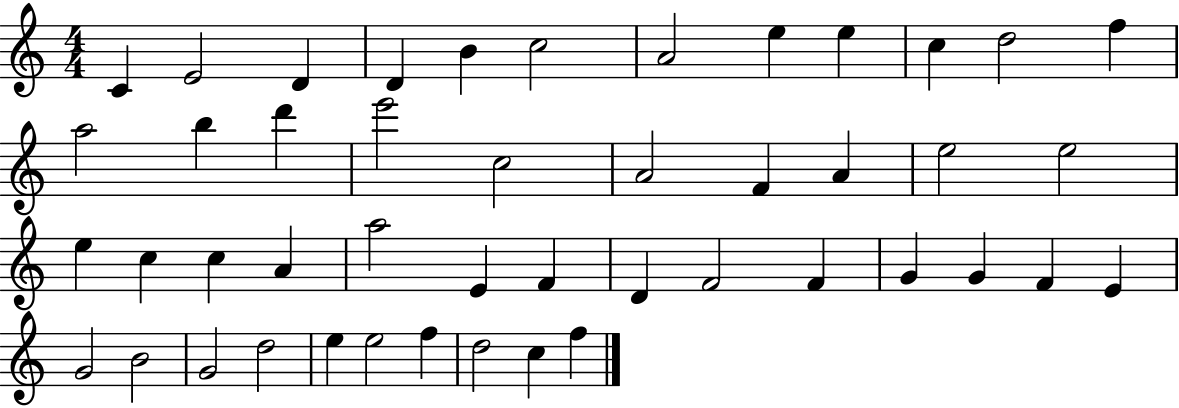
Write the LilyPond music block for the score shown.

{
  \clef treble
  \numericTimeSignature
  \time 4/4
  \key c \major
  c'4 e'2 d'4 | d'4 b'4 c''2 | a'2 e''4 e''4 | c''4 d''2 f''4 | \break a''2 b''4 d'''4 | e'''2 c''2 | a'2 f'4 a'4 | e''2 e''2 | \break e''4 c''4 c''4 a'4 | a''2 e'4 f'4 | d'4 f'2 f'4 | g'4 g'4 f'4 e'4 | \break g'2 b'2 | g'2 d''2 | e''4 e''2 f''4 | d''2 c''4 f''4 | \break \bar "|."
}